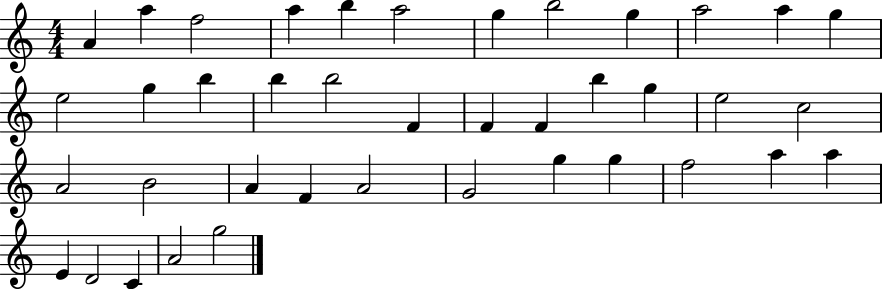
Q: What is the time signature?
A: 4/4